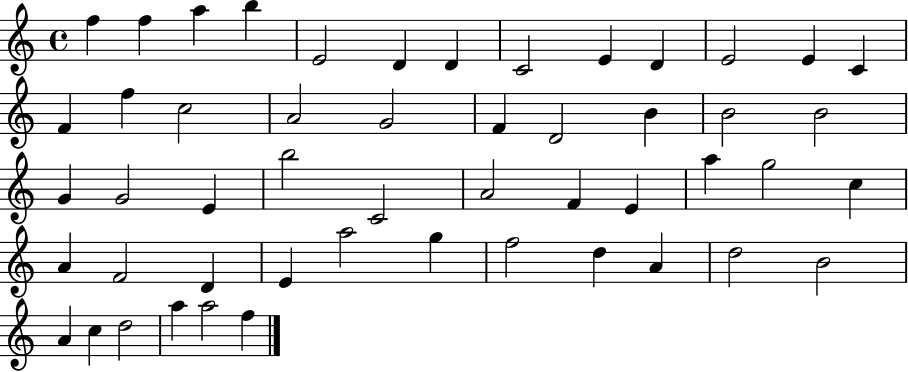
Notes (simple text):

F5/q F5/q A5/q B5/q E4/h D4/q D4/q C4/h E4/q D4/q E4/h E4/q C4/q F4/q F5/q C5/h A4/h G4/h F4/q D4/h B4/q B4/h B4/h G4/q G4/h E4/q B5/h C4/h A4/h F4/q E4/q A5/q G5/h C5/q A4/q F4/h D4/q E4/q A5/h G5/q F5/h D5/q A4/q D5/h B4/h A4/q C5/q D5/h A5/q A5/h F5/q